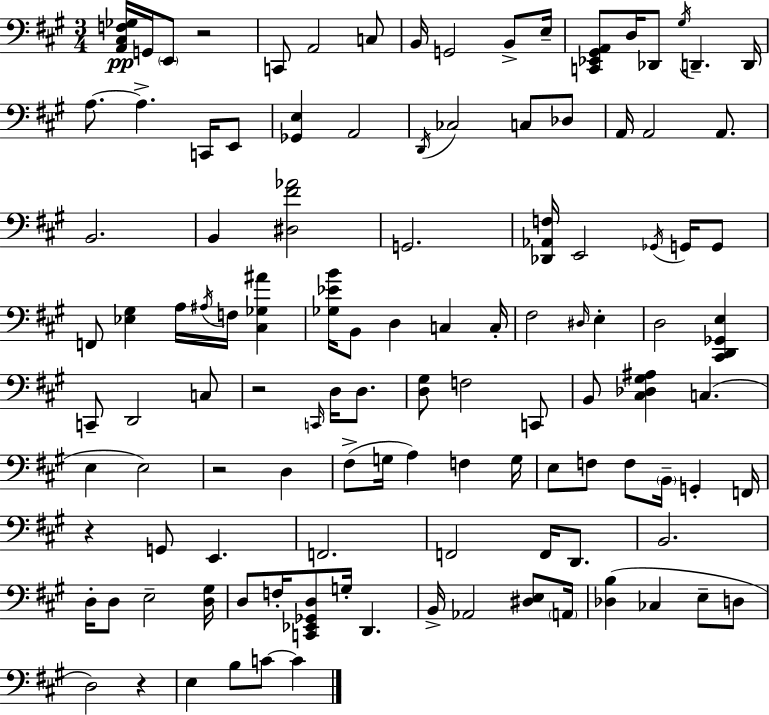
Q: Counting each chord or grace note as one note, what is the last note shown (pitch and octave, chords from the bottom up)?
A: C4